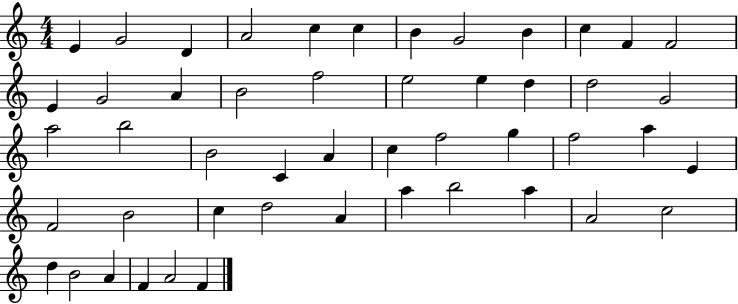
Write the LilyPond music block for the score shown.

{
  \clef treble
  \numericTimeSignature
  \time 4/4
  \key c \major
  e'4 g'2 d'4 | a'2 c''4 c''4 | b'4 g'2 b'4 | c''4 f'4 f'2 | \break e'4 g'2 a'4 | b'2 f''2 | e''2 e''4 d''4 | d''2 g'2 | \break a''2 b''2 | b'2 c'4 a'4 | c''4 f''2 g''4 | f''2 a''4 e'4 | \break f'2 b'2 | c''4 d''2 a'4 | a''4 b''2 a''4 | a'2 c''2 | \break d''4 b'2 a'4 | f'4 a'2 f'4 | \bar "|."
}